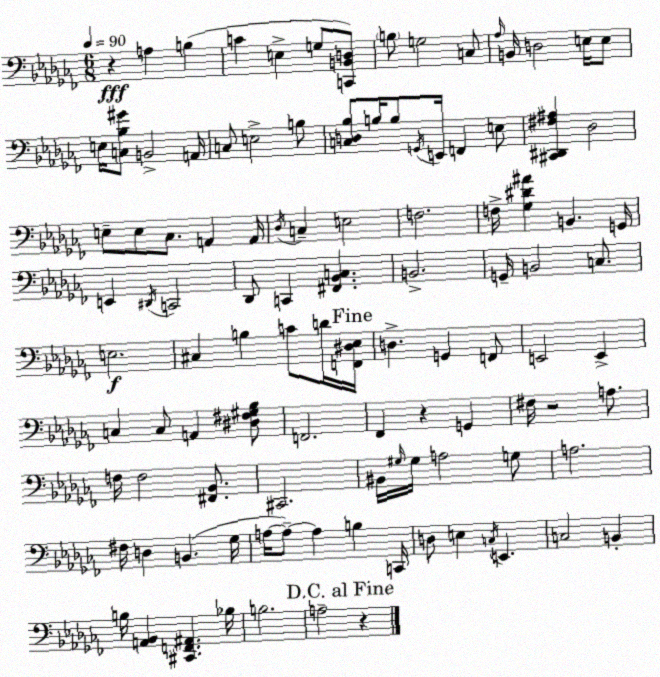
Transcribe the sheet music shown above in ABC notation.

X:1
T:
M:6/8
L:1/8
Q:1/4=90
K:Abm clef=bass
!fff!z2 =A,2 (=B,2 | =C2 !accent!=E,2 =G, [=C,,=B,,=D,]) | =B, =G,4 =C, | {A,/2} =B,,/2 =D,4 =E,/2 =E, |
=E,/2 [=C,B,^G] !accent!=B,,4 =A,,/2 | =C, !accent!=E,4 =B, | [=C,=D,B,] =B,/2 =B, {/=G,,/2} =E,,/2 =F,,2 =E, | [^C,,^D,,^F,^A,]2 _D,4 |
!tenuto!=E, =E, C,3/2 =A,,2 =A,,/2 | {/D,/2} !tenuto!=C,2 =E,4 | =F,6 | !accent!=F,/2 [G,^D^A]2 =B,,3 =G,,/2 |
=E,,2 {/^D,,/2} =C,,4 | D,, =C,,2 [^F,,B,,=C,]3 | !accent!=B,,6 | !tenuto!=G,,/2 =B,,4 =C,3/2 |
!f!=E,6 | ^C,2 =B,2 =C =D/2 [=F,,^D,E,]/2 "^Fine"| !accent!=D,3 =G,,2 =F,, | =E,,4 !accent!=E,,2 |
=C,2 =C, =A,,2 [^D,^F,^G,B,] | =F,,6 | F,,2 z2 =G,,2 | ^F,/2 z4 =A,3/2 |
=F,/2 =F,4 [^F,,B,,]3/2 | ^C,,6 | ^B,,/2 {^G,/2} ^G,/2 =A,4 =G, | =A,6 |
^F,/2 =D,2 (=B,,3 G,/2 | =A,/2- !tenuto!=A,-) =A,2 =B,2 =C,,/2 | =D, =E,2 {/=C,/2} =E,,3 | =C,4 .=B,,2 |
=B,/2 [=A,,_B,,]2 [^C,,=F,,^A,,]3 _B,/2 | =B,6 | !tenuto!=A,4 z2 "^D.C. al Fine"|]